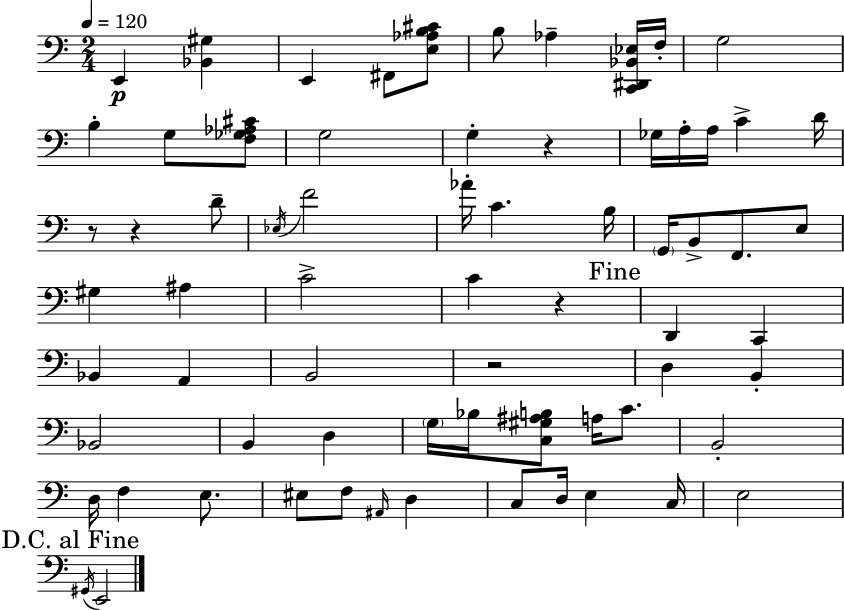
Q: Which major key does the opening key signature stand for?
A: C major